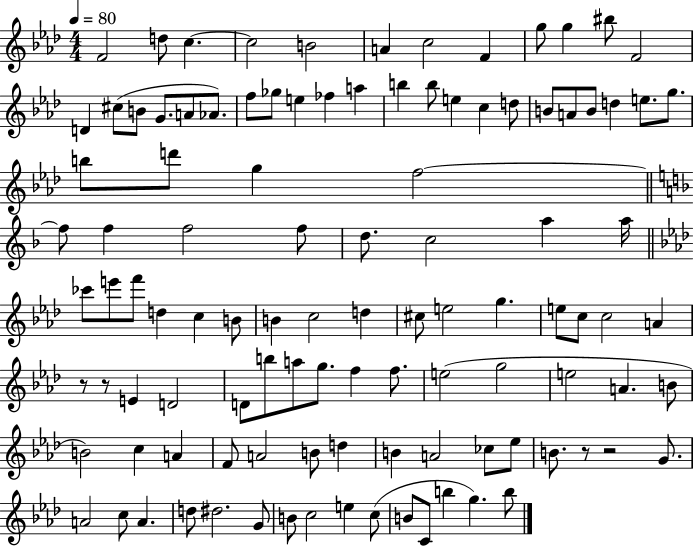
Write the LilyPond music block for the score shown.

{
  \clef treble
  \numericTimeSignature
  \time 4/4
  \key aes \major
  \tempo 4 = 80
  f'2 d''8 c''4.~ | c''2 b'2 | a'4 c''2 f'4 | g''8 g''4 bis''8 f'2 | \break d'4 cis''8( b'8 g'8. a'8 aes'8.) | f''8 ges''8 e''4 fes''4 a''4 | b''4 b''8 e''4 c''4 d''8 | b'8 a'8 b'8 d''4 e''8. g''8. | \break b''8 d'''8 g''4 f''2~ | \bar "||" \break \key f \major f''8 f''4 f''2 f''8 | d''8. c''2 a''4 a''16 | \bar "||" \break \key f \minor ces'''8 e'''8 f'''8 d''4 c''4 b'8 | b'4 c''2 d''4 | cis''8 e''2 g''4. | e''8 c''8 c''2 a'4 | \break r8 r8 e'4 d'2 | d'8 b''8 a''8 g''8. f''4 f''8. | e''2( g''2 | e''2 a'4. b'8 | \break b'2) c''4 a'4 | f'8 a'2 b'8 d''4 | b'4 a'2 ces''8 ees''8 | b'8. r8 r2 g'8. | \break a'2 c''8 a'4. | d''8 dis''2. g'8 | b'8 c''2 e''4 c''8( | b'8 c'8 b''4 g''4.) b''8 | \break \bar "|."
}